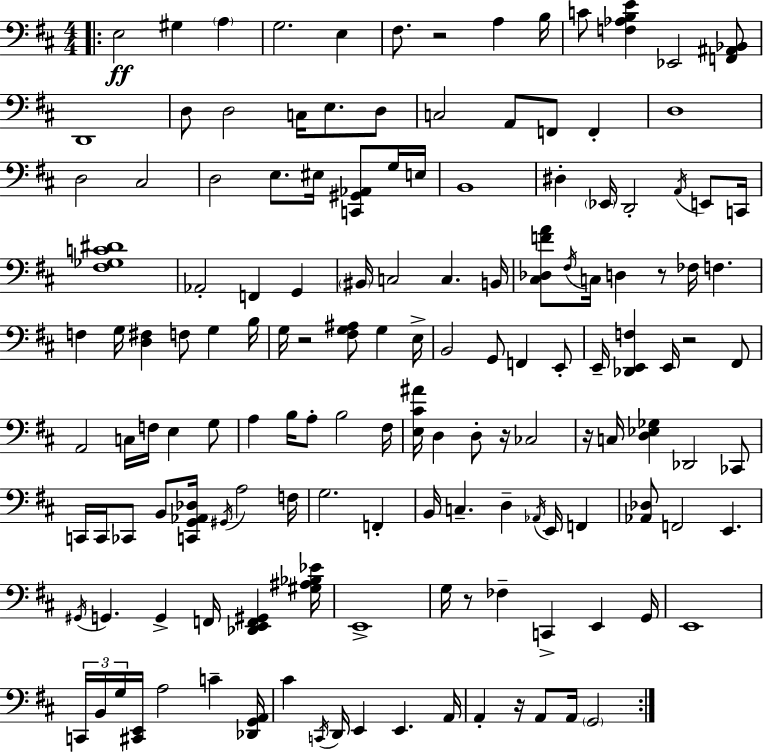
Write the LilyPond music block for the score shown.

{
  \clef bass
  \numericTimeSignature
  \time 4/4
  \key d \major
  \repeat volta 2 { \bar ".|:" e2\ff gis4 \parenthesize a4 | g2. e4 | fis8. r2 a4 b16 | c'8 <f aes b e'>4 ees,2 <f, ais, bes,>8 | \break d,1 | d8 d2 c16 e8. d8 | c2 a,8 f,8 f,4-. | d1 | \break d2 cis2 | d2 e8. eis16 <c, gis, aes,>8 g16 e16 | b,1 | dis4-. \parenthesize ees,16 d,2-. \acciaccatura { a,16 } e,8 c,16 | \break <fis ges c' dis'>1 | aes,2-. f,4 g,4 | \parenthesize bis,16 c2 c4. b,16 | <cis des f' a'>8 \acciaccatura { fis16 } c16 d4 r8 fes16 f4. | \break f4 g16 <d fis>4 f8 g4 b16 | g16 r2 <fis g ais>8 g4 e16-> | b,2 g,8 f,4 e,8-. | e,16-- <des, e, f>4 e,16 r2 fis,8 | \break a,2 c16 f16 e4 g8 | a4 b16 a8-. b2 fis16 | <e cis' ais'>16 d4 d8-. r16 ces2 | r16 c16 <d ees ges>4 des,2 ces,8 | \break c,16 c,16 ces,8 b,8 <c, g, aes, des>16 \acciaccatura { gis,16 } a2 f16 | g2. f,4-. | b,16 c4.-- d4-- \acciaccatura { aes,16 } e,16 f,4 | <aes, des>8 f,2 e,4. | \break \acciaccatura { gis,16 } g,4. g,4-> f,16 <des, e, f, gis,>4 <gis ais bes ees'>16 | e,1-> | g16 r8 fes4-- c,4-> e,4 g,16 | e,1 | \break \tuplet 3/2 { c,16 b,16 g16 } <cis, e,>16 a2 c'4-- <des, g, a,>16 | cis'4 \acciaccatura { c,16 } d,16 e,4 e,4. a,16 | a,4-. r16 a,8 a,16 \parenthesize g,2 | }
}